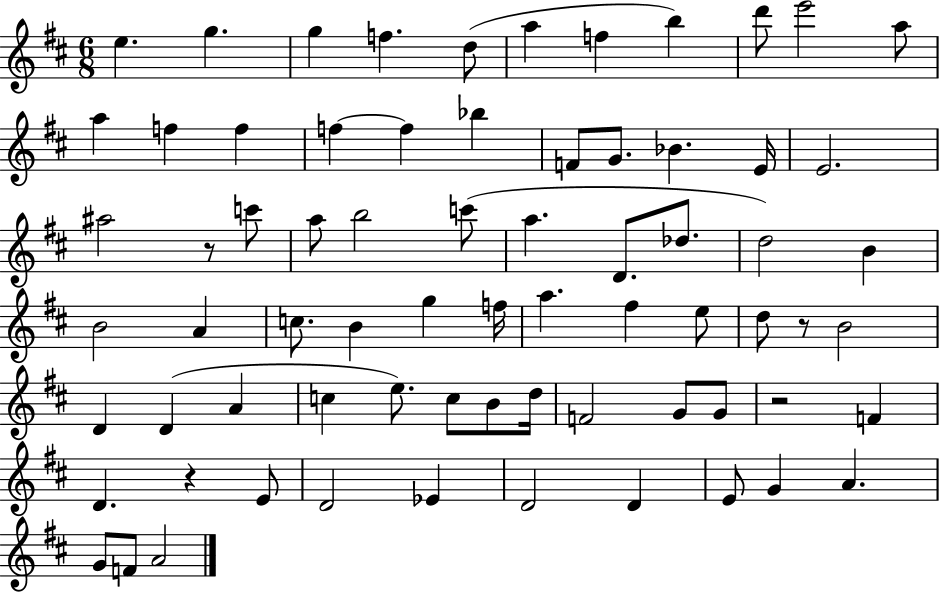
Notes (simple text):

E5/q. G5/q. G5/q F5/q. D5/e A5/q F5/q B5/q D6/e E6/h A5/e A5/q F5/q F5/q F5/q F5/q Bb5/q F4/e G4/e. Bb4/q. E4/s E4/h. A#5/h R/e C6/e A5/e B5/h C6/e A5/q. D4/e. Db5/e. D5/h B4/q B4/h A4/q C5/e. B4/q G5/q F5/s A5/q. F#5/q E5/e D5/e R/e B4/h D4/q D4/q A4/q C5/q E5/e. C5/e B4/e D5/s F4/h G4/e G4/e R/h F4/q D4/q. R/q E4/e D4/h Eb4/q D4/h D4/q E4/e G4/q A4/q. G4/e F4/e A4/h